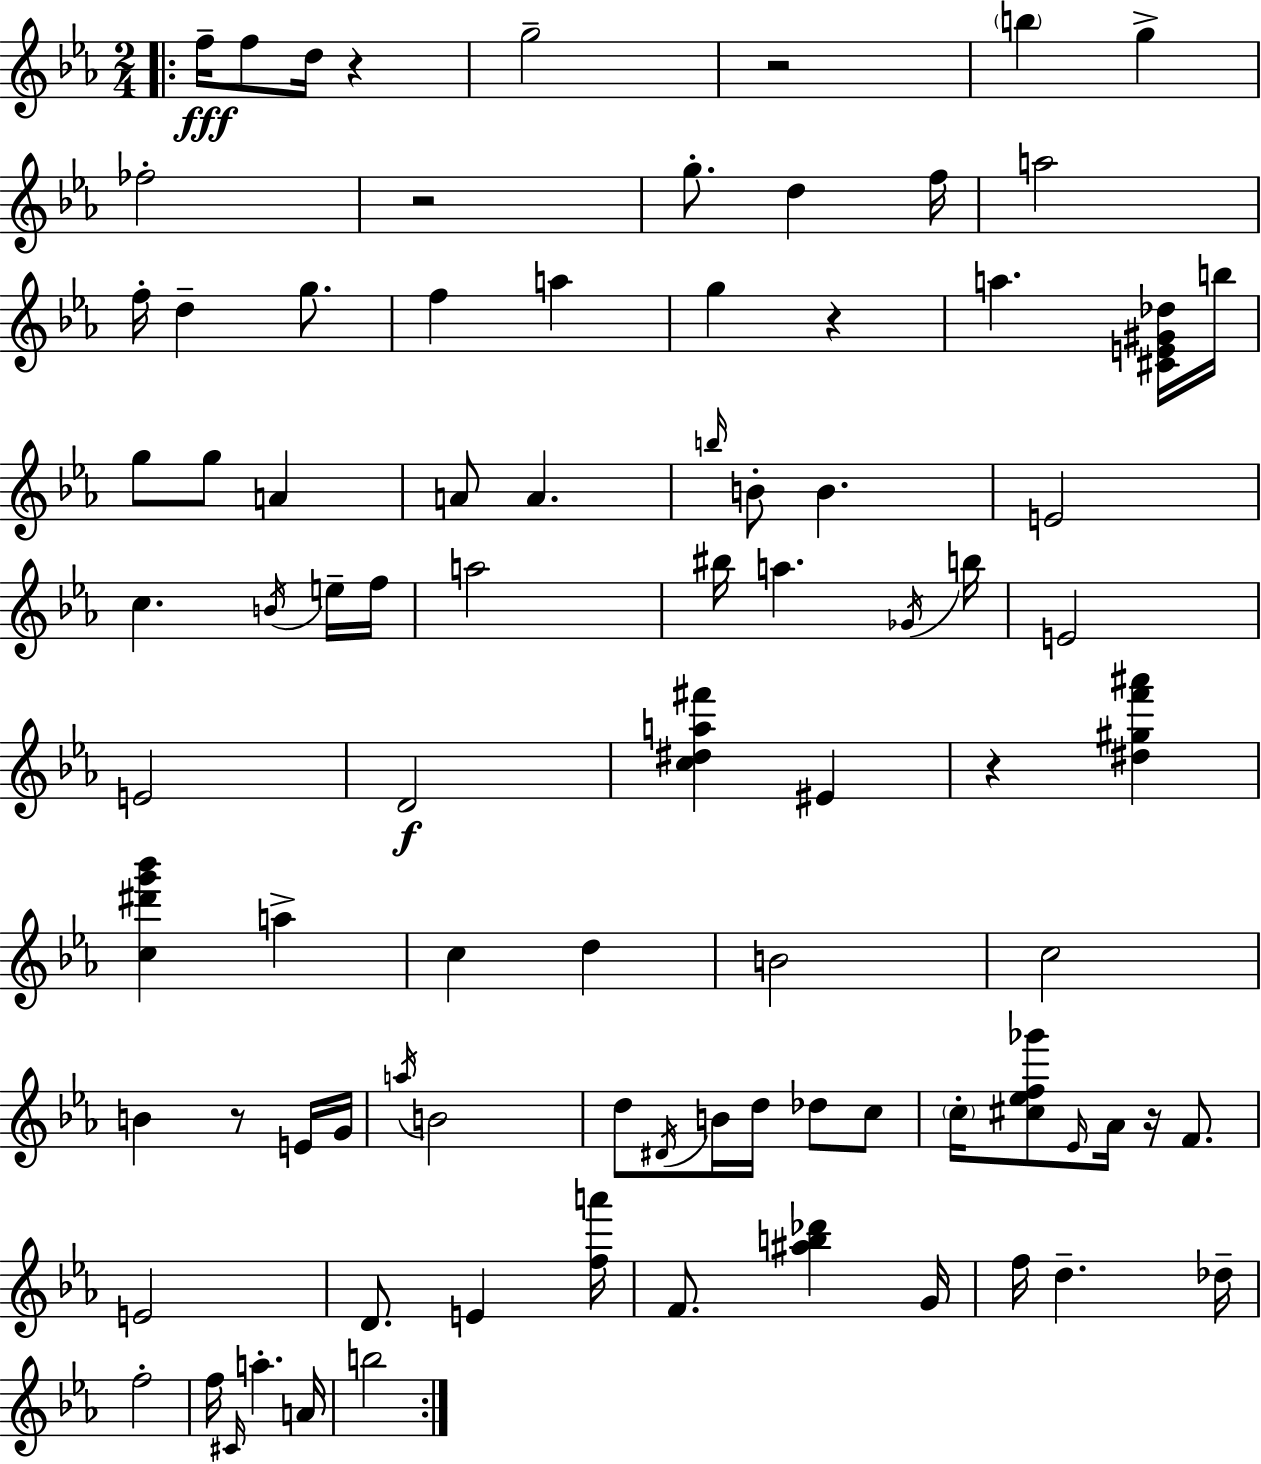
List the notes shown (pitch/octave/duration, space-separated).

F5/s F5/e D5/s R/q G5/h R/h B5/q G5/q Fb5/h R/h G5/e. D5/q F5/s A5/h F5/s D5/q G5/e. F5/q A5/q G5/q R/q A5/q. [C#4,E4,G#4,Db5]/s B5/s G5/e G5/e A4/q A4/e A4/q. {B5/s} B4/e B4/q. E4/h C5/q. {B4/s} E5/s F5/s A5/h B#5/s A5/q. {Gb4/s} B5/s E4/h E4/h D4/h [C5,D#5,A5,F#6]/q E#4/q R/q [D#5,G#5,F6,A#6]/q [C5,D#6,G6,Bb6]/q A5/q C5/q D5/q B4/h C5/h B4/q R/e E4/s G4/s {A5/s} B4/h D5/e {D#4/s} B4/s D5/s Db5/e C5/e C5/s [C#5,Eb5,F5,Gb6]/e {Eb4/s} Ab4/s R/s F4/e. E4/h D4/e. E4/q [F5,A6]/s F4/e. [A#5,B5,Db6]/q G4/s F5/s D5/q. Db5/s F5/h F5/s {C#4/s} A5/q. A4/s B5/h